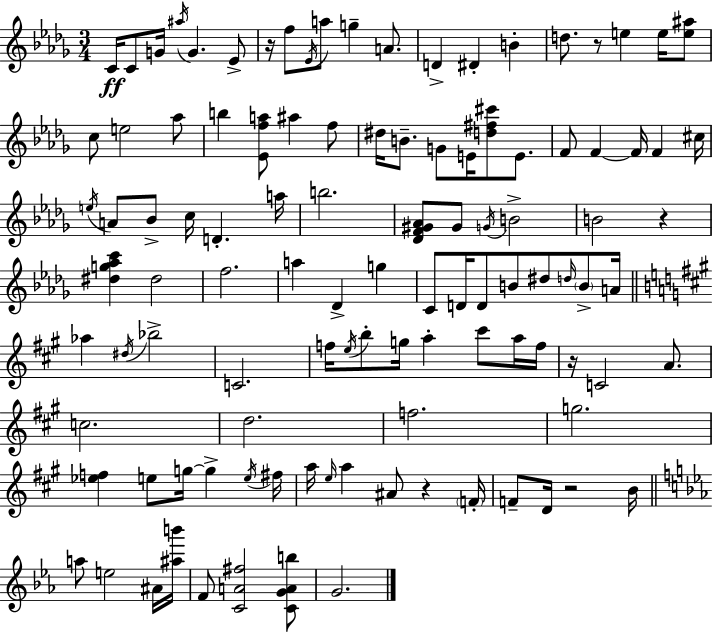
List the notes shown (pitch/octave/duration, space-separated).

C4/s C4/e G4/s {A#5/s} G4/q. Eb4/e R/s F5/e {Eb4/s} A5/e G5/q A4/e. D4/q D#4/q B4/q D5/e. R/e E5/q E5/s [E5,A#5]/e C5/e E5/h Ab5/e B5/q [Eb4,F5,A5]/e A#5/q F5/e D#5/s B4/e. G4/e E4/s [D5,F#5,C#6]/e E4/e. F4/e F4/q F4/s F4/q C#5/s {E5/s} A4/e Bb4/e C5/s D4/q. A5/s B5/h. [Db4,F4,G#4,Ab4]/e G#4/e {G4/s} B4/h B4/h R/q [D#5,G5,Ab5,C6]/q D#5/h F5/h. A5/q Db4/q G5/q C4/e D4/s D4/e B4/e D#5/e {D5/s} B4/e A4/s Ab5/q {D#5/s} Bb5/h C4/h. F5/s {E5/s} B5/e G5/s A5/q C#6/e A5/s F5/s R/s C4/h A4/e. C5/h. D5/h. F5/h. G5/h. [Eb5,F5]/q E5/e G5/s G5/q {E5/s} F#5/s A5/s {E5/s} A5/q A#4/e R/q F4/s F4/e D4/s R/h B4/s A5/e E5/h A#4/s [A#5,B6]/s F4/e [C4,A4,F#5]/h [C4,G4,A4,B5]/e G4/h.